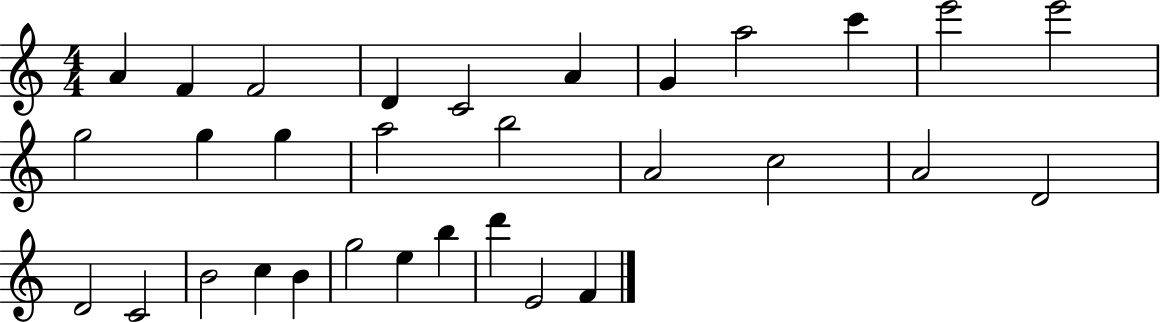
X:1
T:
M:4/4
L:1/8
K:C
A2 F2 F4 | D2 C4 A2 | G2 a4 c'2 | e'4 e'4 |
g4 g2 g2 | a4 b4 | A4 c4 | A4 D4 |
D4 C4 | B4 c2 B2 | g4 e2 b2 | d'2 E4 F2 |]